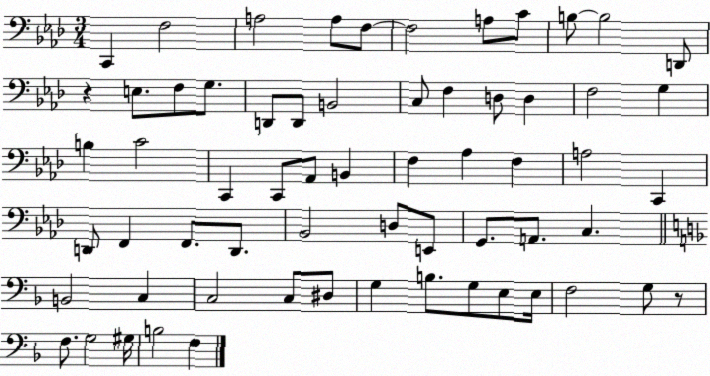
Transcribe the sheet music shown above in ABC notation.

X:1
T:
M:3/4
L:1/8
K:Ab clef=bass
C,,2 F,4 | =A,4 =A, F,- | F,4 =A, C | =B,- =B,4 =D,, |
z2 =E,3/2 F, G,3/2 | =D,, =D,, =B,,4 | C, F,2 =D, =D,2 | F,4 G,2 |
=B,2 C4 | C,,2 C,, A,, =B,,2 | F,2 A,2 F,2 | =A,4 C,,2 |
=D,, F,,2 F,,3/2 =D,,3/2 | B,,4 =D, =E,, | G,,3/2 =A,,3/2 C,3 ||
K:F clef=bass
=B,,4 C,2 | C,4 C, ^D, | G,2 =B,3/2 G, E, E,/2 | F,4 G, z |
F,3/2 G,4 ^G,/2 | =B,4 F,2 |]